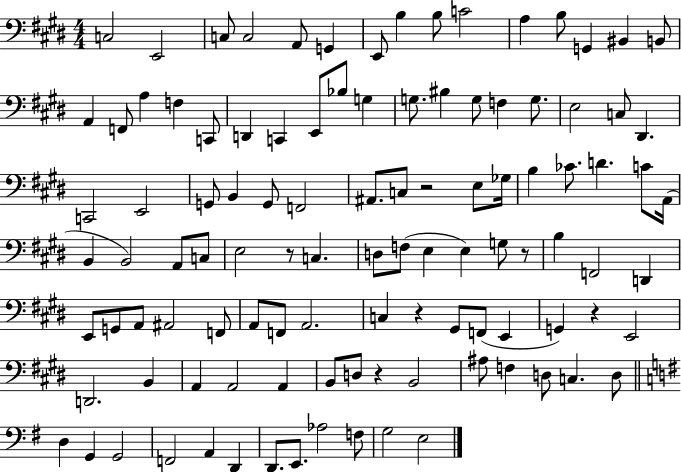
C3/h E2/h C3/e C3/h A2/e G2/q E2/e B3/q B3/e C4/h A3/q B3/e G2/q B#2/q B2/e A2/q F2/e A3/q F3/q C2/e D2/q C2/q E2/e Bb3/e G3/q G3/e. B#3/q G3/e F3/q G3/e. E3/h C3/e D#2/q. C2/h E2/h G2/e B2/q G2/e F2/h A#2/e. C3/e R/h E3/e Gb3/s B3/q Cb4/e. D4/q. C4/e A2/s B2/q B2/h A2/e C3/e E3/h R/e C3/q. D3/e F3/e E3/q E3/q G3/e R/e B3/q F2/h D2/q E2/e G2/e A2/e A#2/h F2/e A2/e F2/e A2/h. C3/q R/q G#2/e F2/e E2/q G2/q R/q E2/h D2/h. B2/q A2/q A2/h A2/q B2/e D3/e R/q B2/h A#3/e F3/q D3/e C3/q. D3/e D3/q G2/q G2/h F2/h A2/q D2/q D2/e. E2/e. Ab3/h F3/e G3/h E3/h